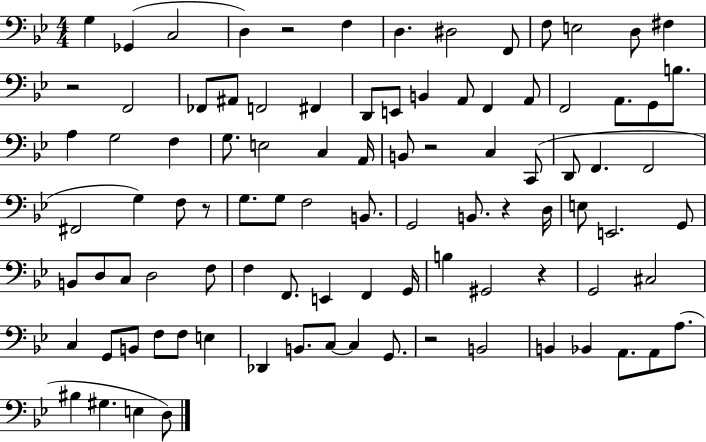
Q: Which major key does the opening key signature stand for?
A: Bb major